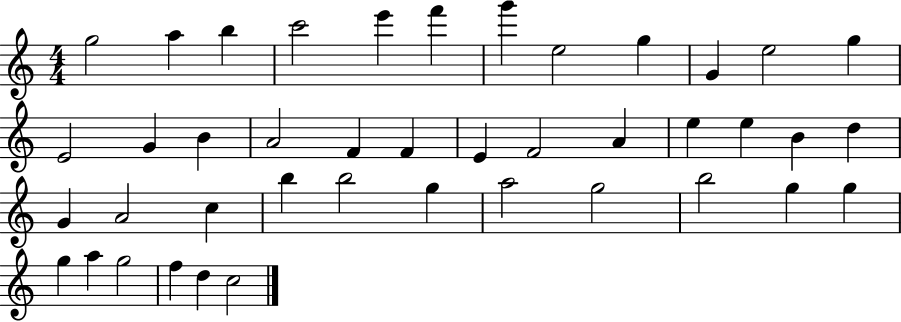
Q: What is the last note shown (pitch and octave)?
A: C5